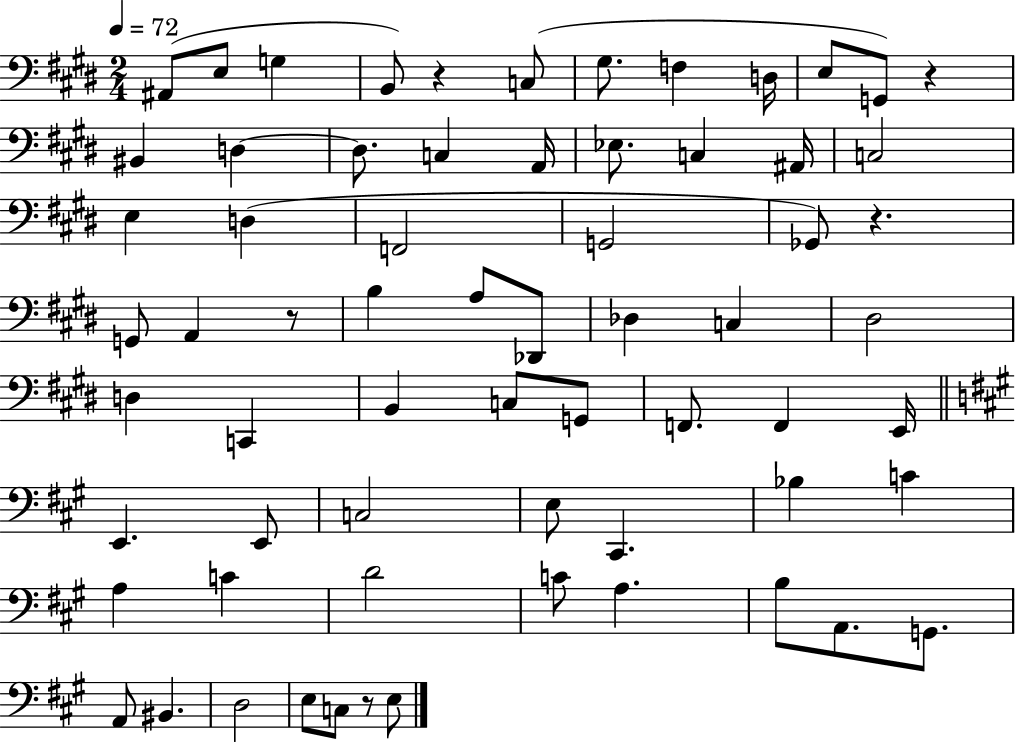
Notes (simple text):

A#2/e E3/e G3/q B2/e R/q C3/e G#3/e. F3/q D3/s E3/e G2/e R/q B#2/q D3/q D3/e. C3/q A2/s Eb3/e. C3/q A#2/s C3/h E3/q D3/q F2/h G2/h Gb2/e R/q. G2/e A2/q R/e B3/q A3/e Db2/e Db3/q C3/q D#3/h D3/q C2/q B2/q C3/e G2/e F2/e. F2/q E2/s E2/q. E2/e C3/h E3/e C#2/q. Bb3/q C4/q A3/q C4/q D4/h C4/e A3/q. B3/e A2/e. G2/e. A2/e B#2/q. D3/h E3/e C3/e R/e E3/e